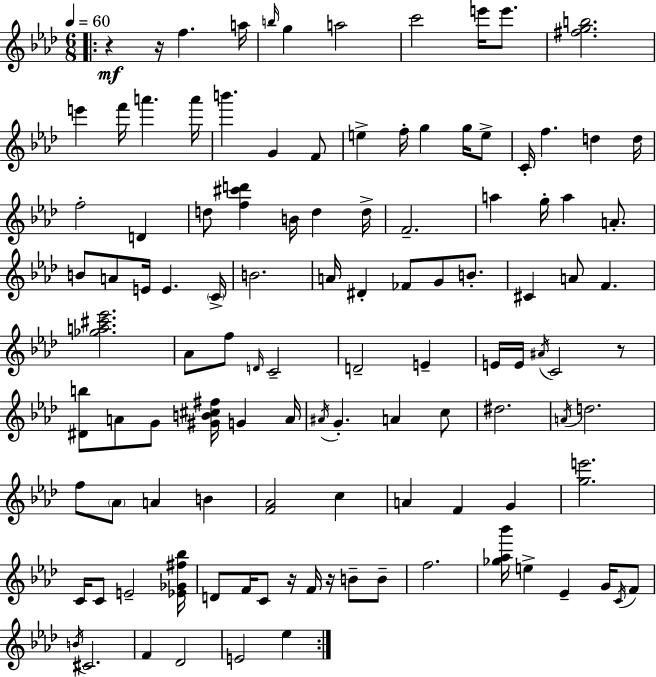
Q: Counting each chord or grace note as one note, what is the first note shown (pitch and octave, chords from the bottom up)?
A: F5